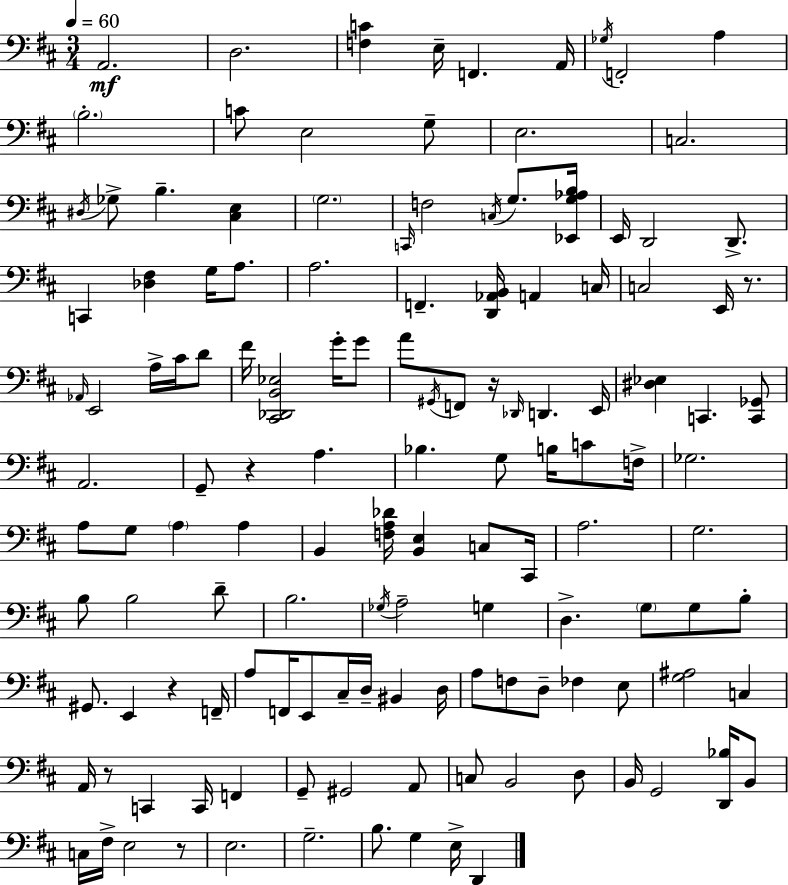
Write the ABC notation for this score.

X:1
T:
M:3/4
L:1/8
Q:1/4=60
K:D clef=bass
!mf!A,,6 | D,6 | [=F,=C]2 !tenuto!E,/2 =F,,3 A,,/2 | {/_G,/2} .=F,,4 A,2 |
.B,6 | =C E,4 !tenuto!G, | E,6 | =C,6 |
{/^D,/2} !accent!_G, !tenuto!B,3 [C,E,]2 | G,6 | {=C,,/2} =F,4 {/=C,/2} G,3/2 [_E,,G,_A,B,]/2 | E,,/2 D,,4 !accent!D,,3/2 |
=C,,2 [_D,F,]2 G,/2 A,3/2 | A,6 | !tenuto!=F,,3 [D,,_A,,B,,]/2 =A,,2 =C,/2 | =C,4 E,,/2 z3/2 |
{_A,,/2} E,,4 !accent!=A,/2 C/2 D | F/2 [C,,_D,,B,,_E,]4 .G/2 G | A {/^G,,/2} =F,, z/2 {_D,,/2} =D,,3 E,,/2 | [^D,_E,]2 =C,,3 [=C,,_G,,] |
A,,6 | !tenuto!G,, z2 A,3 | _B,3 G, =B,/2 =C !accent!=F,/2 | _G,6 |
A, G, A,2 A,2 | B,,2 [=F,A,_D]/2 [B,,E,]2 =C, ^C,,/2 | A,6 | G,6 |
B, B,4 !tenuto!D | B,6 | {/_G,/2} !tenuto!A,4 =G,2 | !accent!D,3 G, G, .B, |
^G,,3/2 E,,2 z2 !tenuto!=F,,/2 | A, =F,,/2 E,, !tenuto!C,/2 !tenuto!D,/2 ^B,,2 D,/2 | A, =F, !tenuto!D, _F,2 E, | [G,^A,]4 =C,2 |
A,,/2 z =C,,2 =C,,/2 =F,,2 | !tenuto!G,, ^G,,4 A,, | =C, B,,4 D, | B,,/2 G,,4 [D,,_B,]/2 =B,, |
=C,/2 !accent!F,/2 E,4 z | E,6 | !tenuto!G,6 | B,3/2 G,2 !accent!E,/2 D,,2 |]